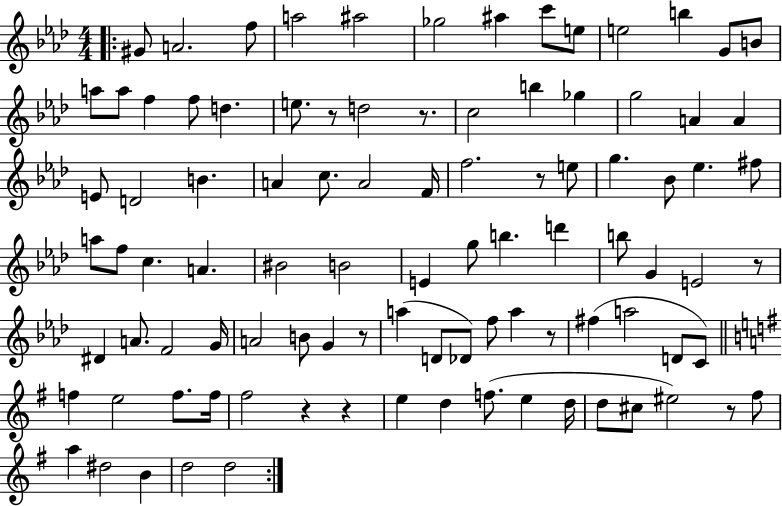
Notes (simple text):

G#4/e A4/h. F5/e A5/h A#5/h Gb5/h A#5/q C6/e E5/e E5/h B5/q G4/e B4/e A5/e A5/e F5/q F5/e D5/q. E5/e. R/e D5/h R/e. C5/h B5/q Gb5/q G5/h A4/q A4/q E4/e D4/h B4/q. A4/q C5/e. A4/h F4/s F5/h. R/e E5/e G5/q. Bb4/e Eb5/q. F#5/e A5/e F5/e C5/q. A4/q. B#4/h B4/h E4/q G5/e B5/q. D6/q B5/e G4/q E4/h R/e D#4/q A4/e. F4/h G4/s A4/h B4/e G4/q R/e A5/q D4/e Db4/e F5/e A5/q R/e F#5/q A5/h D4/e C4/e F5/q E5/h F5/e. F5/s F#5/h R/q R/q E5/q D5/q F5/e. E5/q D5/s D5/e C#5/e E#5/h R/e F#5/e A5/q D#5/h B4/q D5/h D5/h